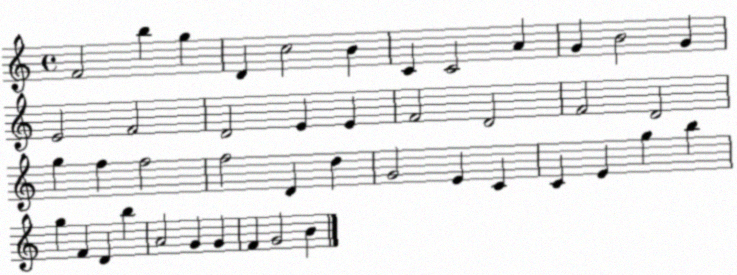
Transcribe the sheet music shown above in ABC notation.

X:1
T:
M:C
L:1/8
K:C
F4 b2 g2 | D2 c4 B2 | C2 C4 A2 | G2 B4 G2 |
E4 F4 | D4 E2 E2 | F4 D4 | F4 D4 |
g2 f2 f4 | f4 D2 d2 | G4 E2 C2 | C2 E2 g2 b2 |
g2 F2 D2 b2 | A4 G2 G2 | F2 G4 B2 |]